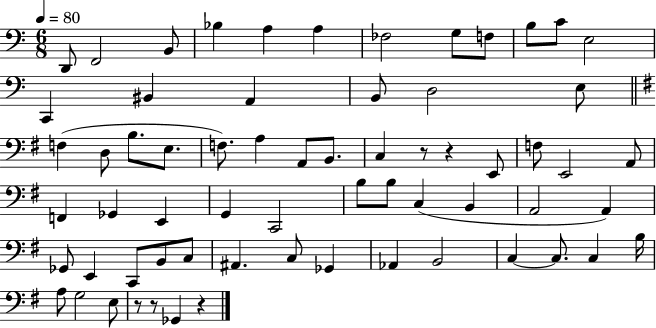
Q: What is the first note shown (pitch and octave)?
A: D2